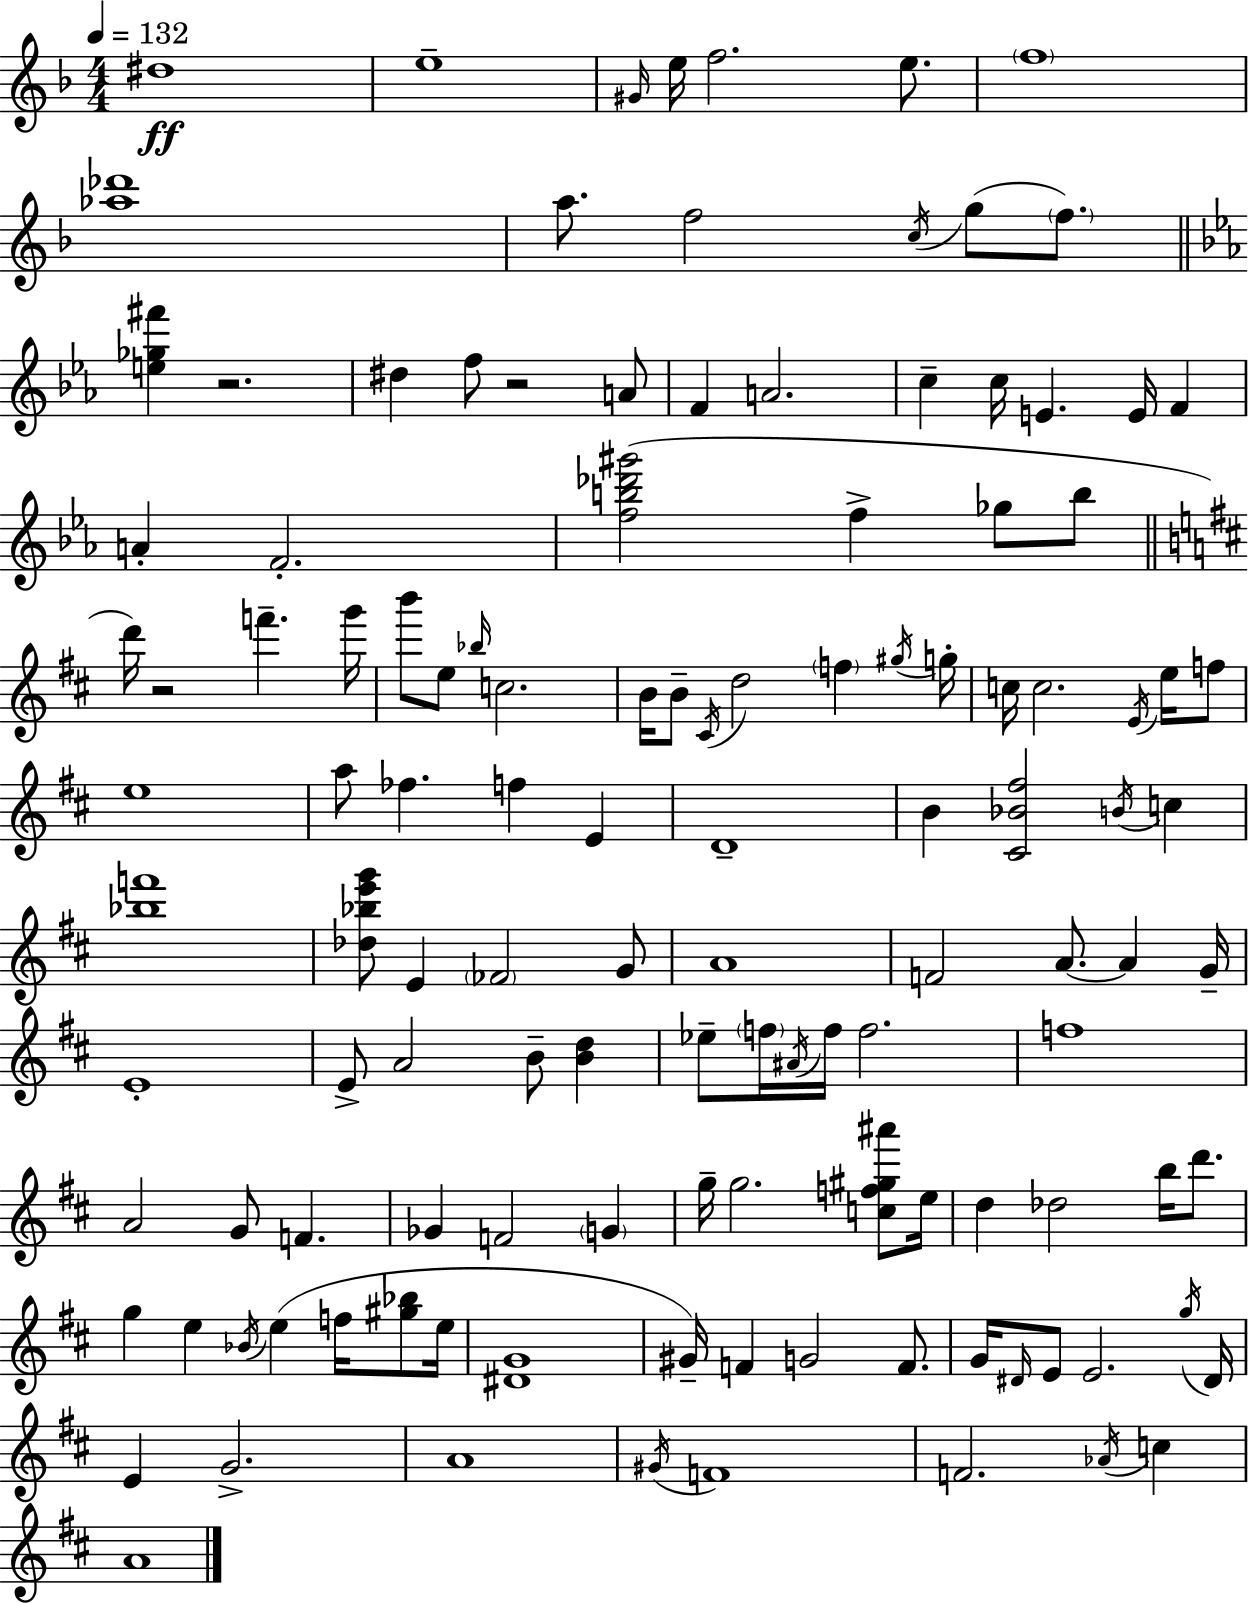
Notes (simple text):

D#5/w E5/w {G#4/s} E5/s F5/h. E5/e. F5/w [Ab5,Db6]/w A5/e. F5/h {C5/s} G5/e F5/e. [E5,Gb5,F#6]/q R/h. D#5/q F5/e R/h A4/e F4/q A4/h. C5/q C5/s E4/q. E4/s F4/q A4/q F4/h. [F5,B5,Db6,G#6]/h F5/q Gb5/e B5/e D6/s R/h F6/q. G6/s B6/e E5/e {Bb5/s} C5/h. B4/s B4/e {C#4/s} D5/h F5/q {G#5/s} G5/s C5/s C5/h. {E4/s} E5/s F5/e E5/w A5/e Fb5/q. F5/q E4/q D4/w B4/q [C#4,Bb4,F#5]/h {B4/s} C5/q [Bb5,F6]/w [Db5,Bb5,E6,G6]/e E4/q Fb4/h G4/e A4/w F4/h A4/e. A4/q G4/s E4/w E4/e A4/h B4/e [B4,D5]/q Eb5/e F5/s {A#4/s} F5/s F5/h. F5/w A4/h G4/e F4/q. Gb4/q F4/h G4/q G5/s G5/h. [C5,F5,G#5,A#6]/e E5/s D5/q Db5/h B5/s D6/e. G5/q E5/q {Bb4/s} E5/q F5/s [G#5,Bb5]/e E5/s [D#4,G4]/w G#4/s F4/q G4/h F4/e. G4/s {D#4/s} E4/e E4/h. {G5/s} D#4/s E4/q G4/h. A4/w {G#4/s} F4/w F4/h. {Ab4/s} C5/q A4/w